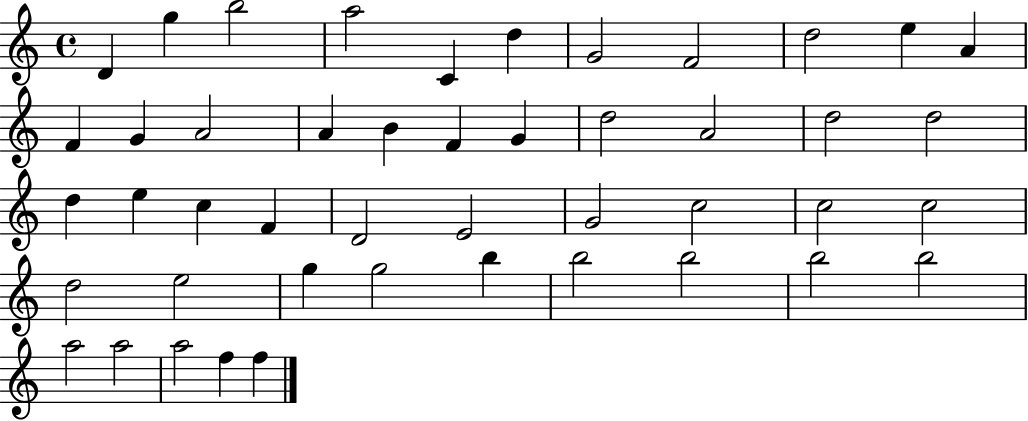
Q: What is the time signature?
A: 4/4